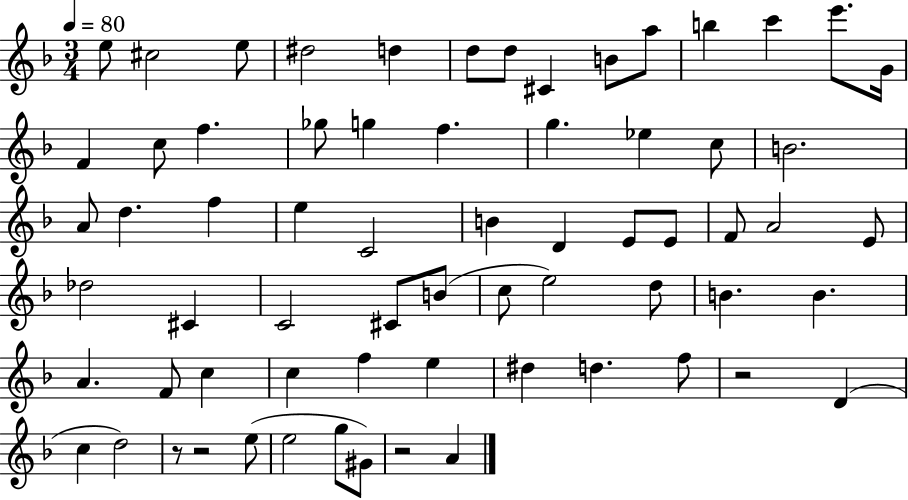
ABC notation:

X:1
T:
M:3/4
L:1/8
Q:1/4=80
K:F
e ^c4 e | ^d4 =d2 | d d ^C2 =B a | =b2 c'2 e'3/2 G/2 |
F2 c f3 | _g =g2 f3 | g3 _e2 c | =B6 |
A d3 f2 | e2 C4 | =B2 D2 E E | F A4 E |
_d4 ^C2 | C4 ^C (=B | c e4) d | =B3 =B3 |
A3 F c2 | c2 f2 e2 | ^d2 =d3 f | z4 (D2 |
c2 d4) | z z4 (e | e4 g ^G) | z4 A2 |]